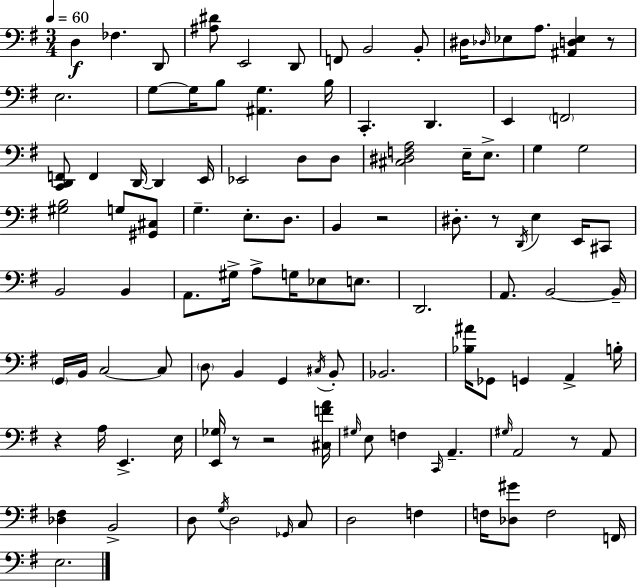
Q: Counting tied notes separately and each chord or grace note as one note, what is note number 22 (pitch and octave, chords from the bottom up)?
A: D2